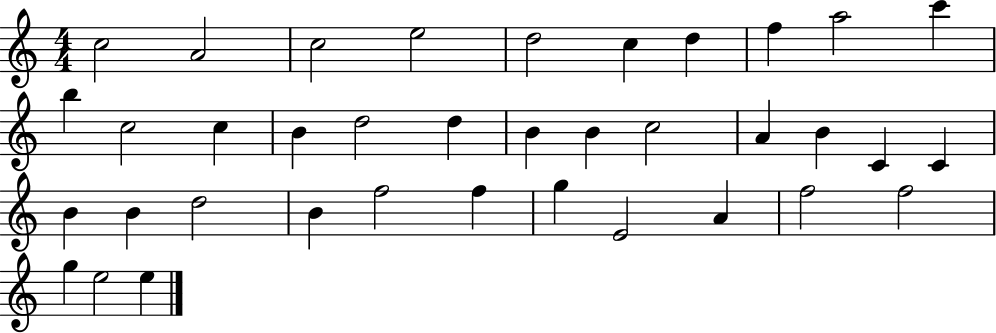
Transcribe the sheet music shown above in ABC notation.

X:1
T:
M:4/4
L:1/8
K:C
c4 A4 | c4 e4 | d4 c2 d2 | f2 a4 c'2 |
b2 c4 c2 | B2 d4 d2 | B2 B2 c4 | A2 B2 C2 C2 |
B2 B2 d4 | B2 f4 f2 | g2 E4 A2 | f4 f4 |
g2 e4 e2 |]